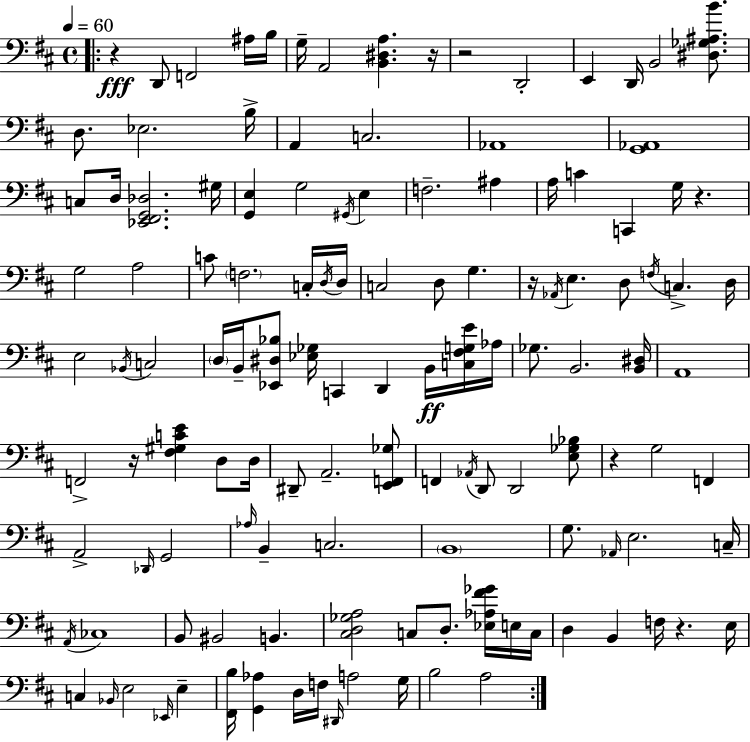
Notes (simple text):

R/q D2/e F2/h A#3/s B3/s G3/s A2/h [B2,D#3,A3]/q. R/s R/h D2/h E2/q D2/s B2/h [D#3,Gb3,A#3,B4]/e. D3/e. Eb3/h. B3/s A2/q C3/h. Ab2/w [G2,Ab2]/w C3/e D3/s [Eb2,F#2,G2,Db3]/h. G#3/s [G2,E3]/q G3/h {G#2/s} E3/q F3/h. A#3/q A3/s C4/q C2/q G3/s R/q. G3/h A3/h C4/e F3/h. C3/s {D3/s} D3/s C3/h D3/e G3/q. R/s {Ab2/s} E3/q. D3/e {F3/s} C3/q. D3/s E3/h {Bb2/s} C3/h D3/s B2/s [Eb2,D#3,Bb3]/e [Eb3,Gb3]/s C2/q D2/q B2/s [C3,F#3,G3,E4]/s Ab3/s Gb3/e. B2/h. [B2,D#3]/s A2/w F2/h R/s [F#3,G#3,C4,E4]/q D3/e D3/s D#2/e A2/h. [E2,F2,Gb3]/e F2/q {Ab2/s} D2/e D2/h [E3,Gb3,Bb3]/e R/q G3/h F2/q A2/h {Db2/s} G2/h {Ab3/s} B2/q C3/h. B2/w G3/e. {Ab2/s} E3/h. C3/s {A2/s} Cb3/w B2/e B#2/h B2/q. [C#3,D3,Gb3,A3]/h C3/e D3/e. [Eb3,Ab3,F#4,Gb4]/s E3/s C3/s D3/q B2/q F3/s R/q. E3/s C3/q {Bb2/s} E3/h {Eb2/s} E3/q [F#2,B3]/s [G2,Ab3]/q D3/s F3/s {D#2/s} A3/h G3/s B3/h A3/h